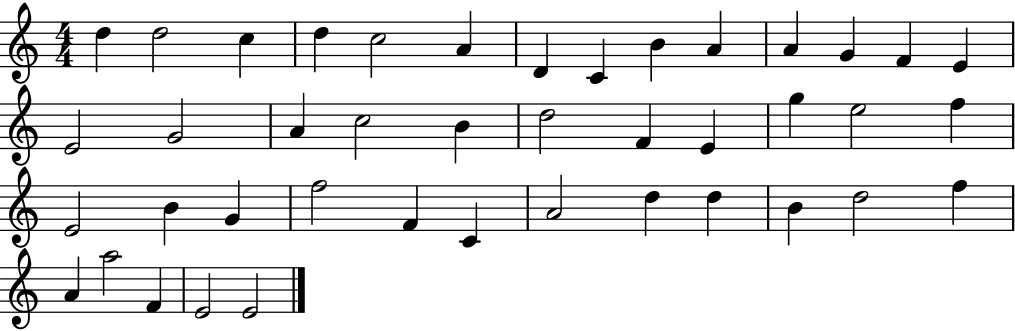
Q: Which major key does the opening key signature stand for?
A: C major